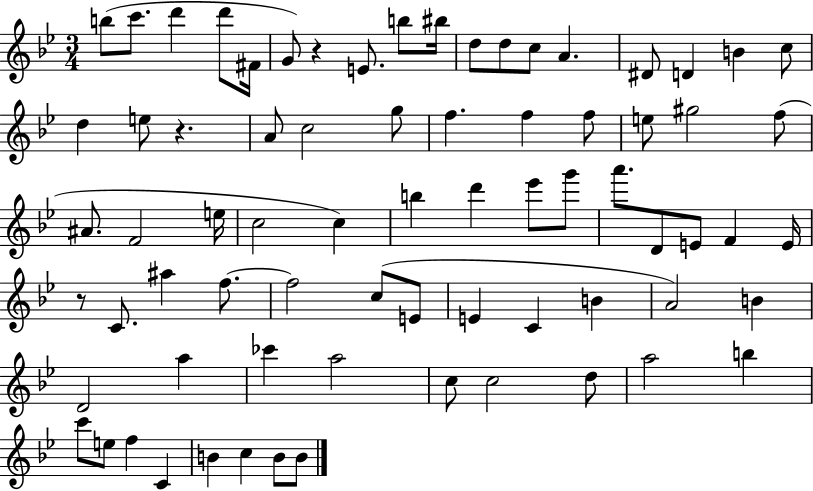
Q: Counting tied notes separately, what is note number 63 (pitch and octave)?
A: C6